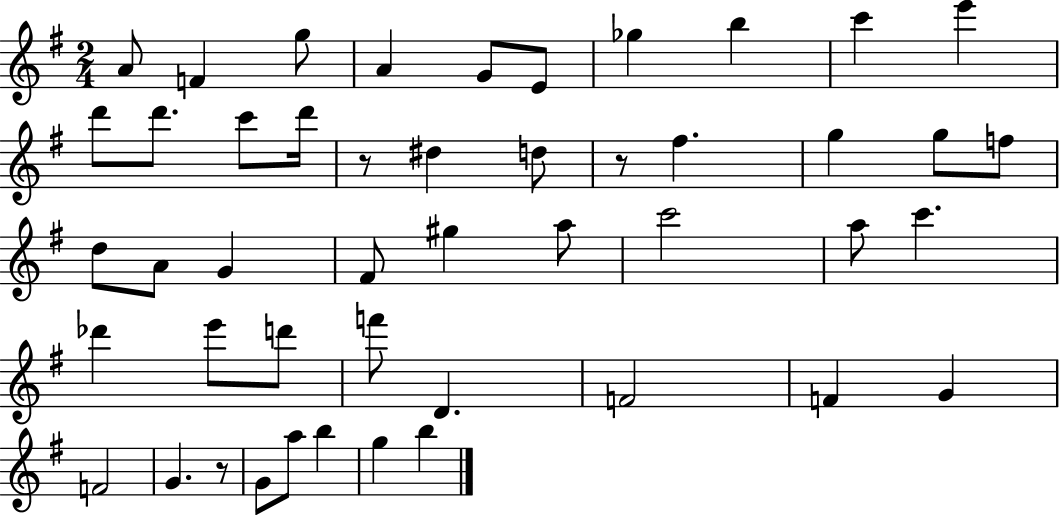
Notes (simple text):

A4/e F4/q G5/e A4/q G4/e E4/e Gb5/q B5/q C6/q E6/q D6/e D6/e. C6/e D6/s R/e D#5/q D5/e R/e F#5/q. G5/q G5/e F5/e D5/e A4/e G4/q F#4/e G#5/q A5/e C6/h A5/e C6/q. Db6/q E6/e D6/e F6/e D4/q. F4/h F4/q G4/q F4/h G4/q. R/e G4/e A5/e B5/q G5/q B5/q